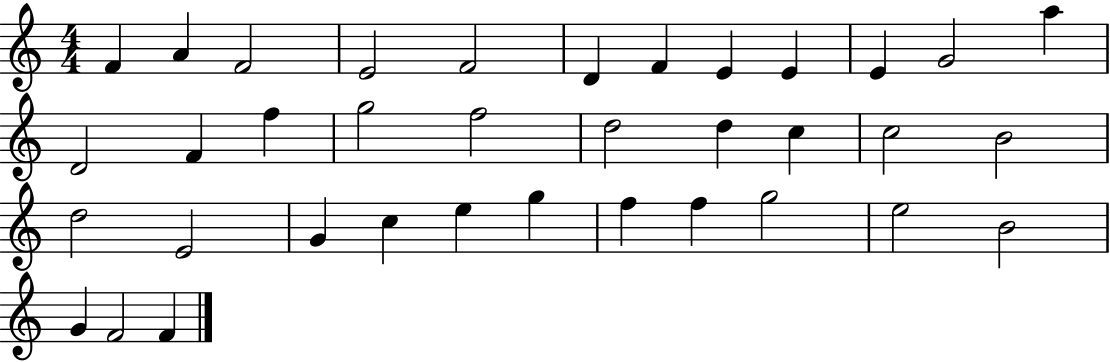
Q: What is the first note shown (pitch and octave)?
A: F4